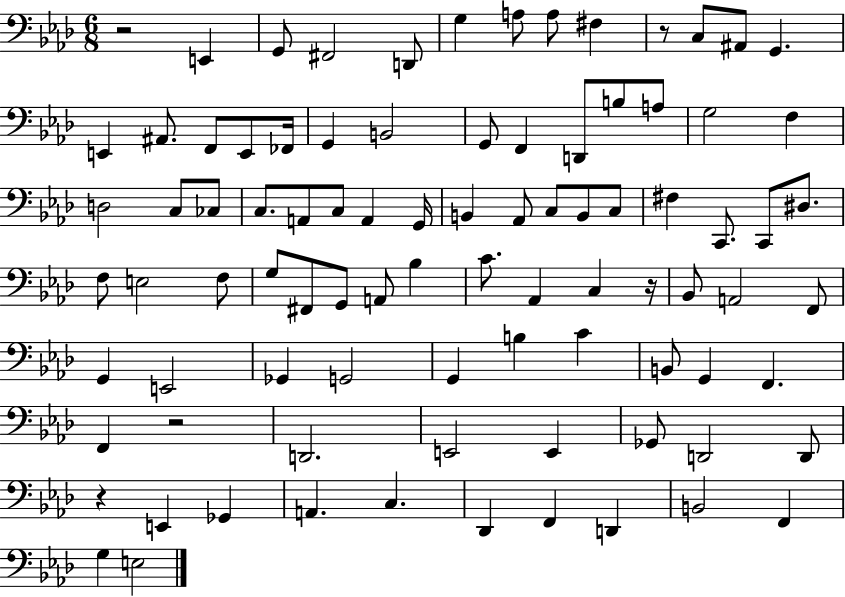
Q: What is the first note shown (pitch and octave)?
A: E2